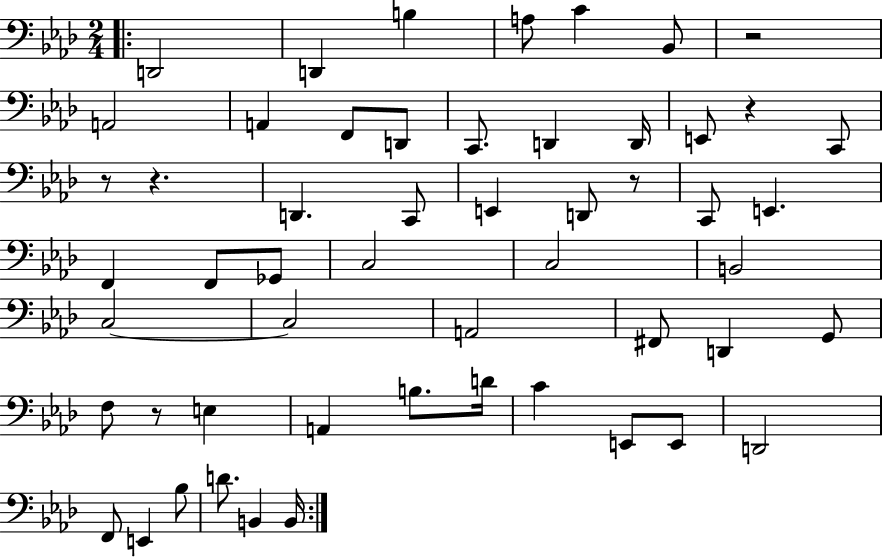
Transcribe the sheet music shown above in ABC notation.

X:1
T:
M:2/4
L:1/8
K:Ab clef=bass
|: =D,,4 | =D,,2 =B,2 | =A, C2 B,, | z4 |
=A,,4 | =A,,2 F,, =D,, | C,,3/2 =D,,2 =D,,/2 | =E,, z2 C,, |
z z3 | =D,,3 C,, | =E,,2 =D,, z | C,, =E,,3 |
F,,2 F,, _G,, | C,4 | C,4 | =B,,4 |
C,4- | C,4 | =A,,4 | ^F,, =D,,2 G,, |
F, z =E,2 | =A,,2 =B,3/2 =D/2 | C2 =E,, =E,, | =D,,4 |
F,, =E,,2 B, | =D3/2 =B,,2 =B,,/2 :|